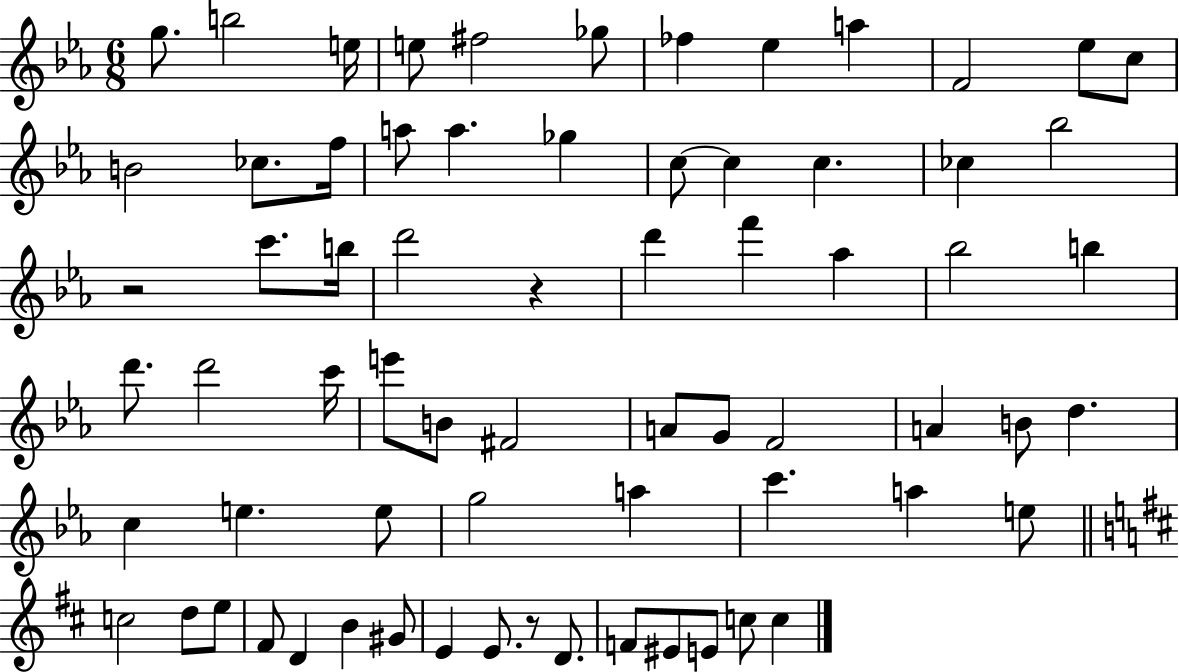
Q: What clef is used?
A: treble